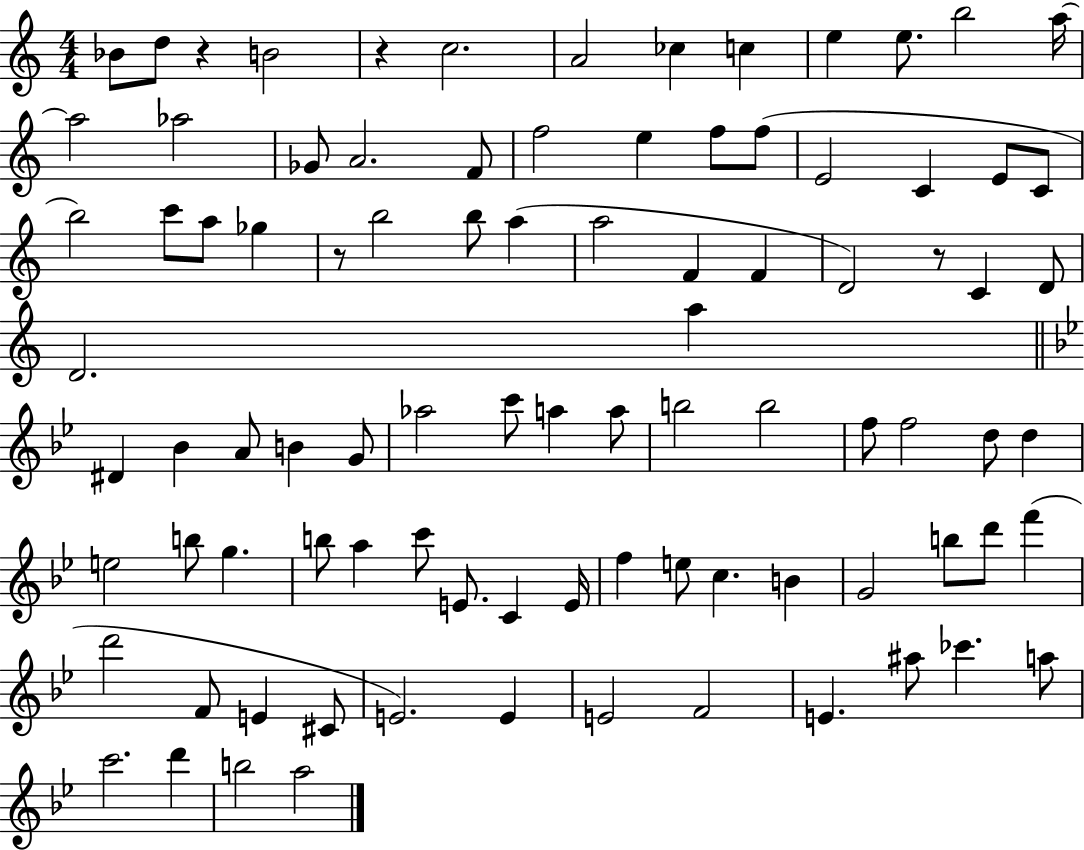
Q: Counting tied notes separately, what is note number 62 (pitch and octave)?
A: C4